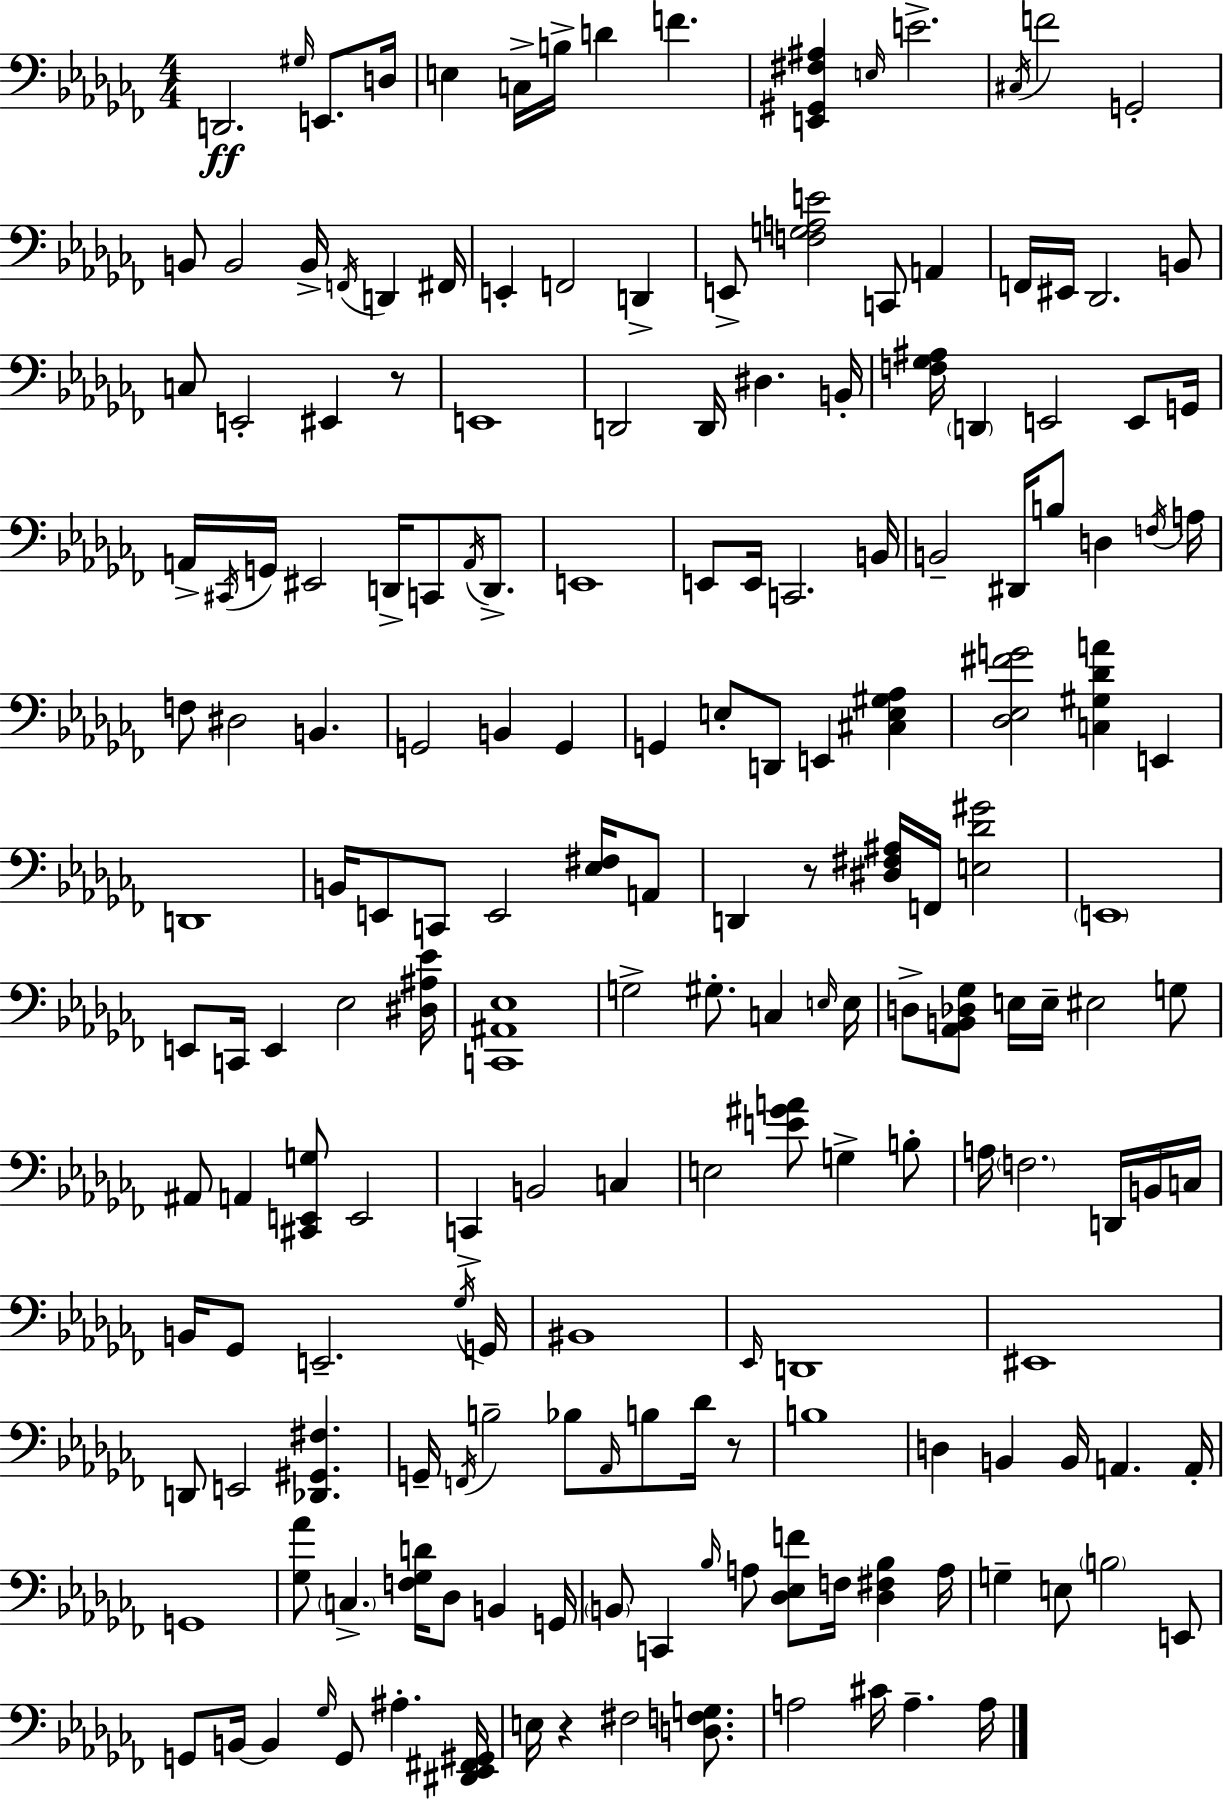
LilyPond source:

{
  \clef bass
  \numericTimeSignature
  \time 4/4
  \key aes \minor
  d,2.\ff \grace { gis16 } e,8. d16 | e4 c16-> b16-> d'4 f'4. | <e, gis, fis ais>4 \grace { e16 } e'2.-> | \acciaccatura { cis16 } f'2 g,2-. | \break b,8 b,2 b,16-> \acciaccatura { f,16 } d,4 fis,16 | e,4-. f,2 d,4-> | e,8-> <f g a e'>2 c,8 a,4 | f,16 eis,16 des,2. b,8 | \break c8 e,2-. eis,4 r8 | e,1 | d,2 d,16 dis4. b,16-. | <f ges ais>16 \parenthesize d,4 e,2 e,8 g,16 | \break a,16-> \acciaccatura { cis,16 } g,16 eis,2 d,16-> c,8 \acciaccatura { a,16 } d,8.-> | e,1 | e,8 e,16 c,2. b,16 | b,2-- dis,16 b8 d4 \acciaccatura { f16 } a16 | \break f8 dis2 b,4. | g,2 b,4 g,4 | g,4 e8-. d,8 e,4 <cis e gis aes>4 | <des ees fis' g'>2 <c gis des' a'>4 e,4 | \break d,1 | b,16 e,8 c,8 e,2 <ees fis>16 a,8 | d,4 r8 <dis fis ais>16 f,16 <e des' gis'>2 | \parenthesize e,1 | \break e,8 c,16 e,4 ees2 <dis ais ees'>16 | <c, ais, ees>1 | g2-> gis8.-. c4 \grace { e16 } e16 | d8-> <aes, b, des ges>8 e16 e16-- eis2 g8 | \break ais,8 a,4 <cis, e, g>8 e,2 | c,4-> b,2 c4 | e2 <e' gis' a'>8 g4-> b8-. | a16 \parenthesize f2. d,16 b,16 c16 | \break b,16 ges,8 e,2.-- \acciaccatura { ges16 } g,16 | bis,1 | \grace { ees,16 } d,1 | eis,1 | \break d,8 e,2 <des, gis, fis>4. | g,16-- \acciaccatura { f,16 } b2-- bes8 \grace { aes,16 } b8 des'16 r8 | b1 | d4 b,4 b,16 a,4. a,16-. | \break g,1 | <ges aes'>8 \parenthesize c4.-> <f ges d'>16 des8 b,4 g,16 | \parenthesize b,8 c,4 \grace { bes16 } a8 <des ees f'>8 f16 <des fis bes>4 a16 | g4-- e8 \parenthesize b2 e,8 | \break g,8 b,16~ b,4 \grace { ges16 } g,8 ais4.-. <dis, ees, fis, gis,>16 | e16 r4 fis2 <d f g>8. | a2 cis'16 a4.-- a16 | \bar "|."
}